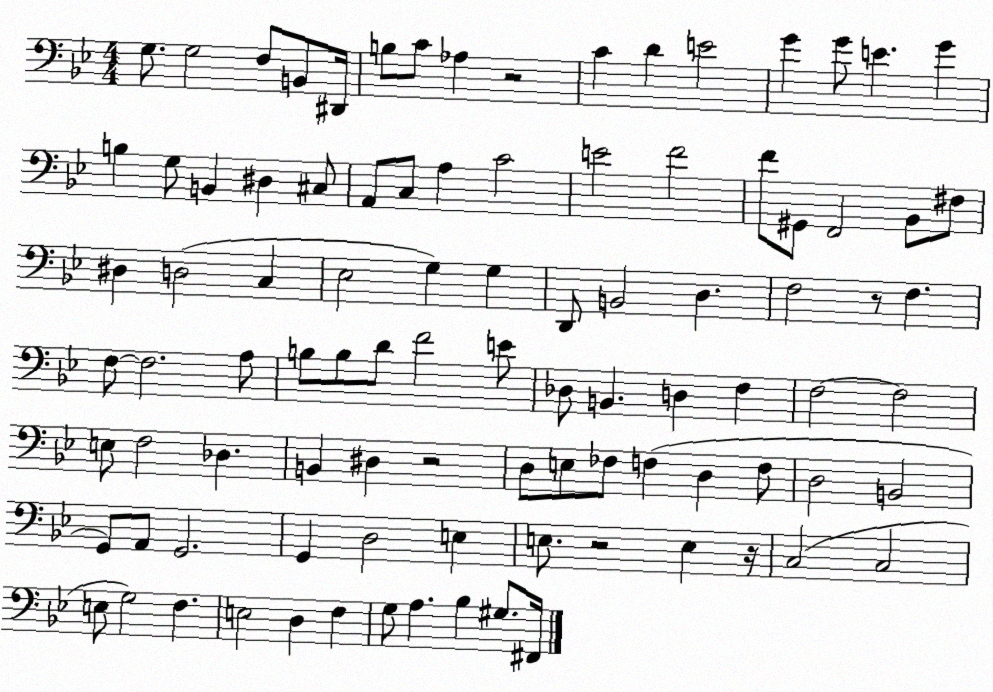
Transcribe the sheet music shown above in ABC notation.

X:1
T:
M:4/4
L:1/8
K:Bb clef=bass
G,3/2 G,4 F, =B,, ^D,,/2 | =B, C _A,2 z4 | C2 D2 =E4 | G2 G =E3 G2 |
=B,2 G, =B,,2 ^D,2 ^C, | A,, C, A,2 C4 | =E4 F4 | F ^G,, F,,4 B,, ^F, |
^D,2 (=D,4 C,2 | E,4 G,2) G,2 | D,, =B,,4 D,3 | F,4 z F,3 |
F,- F,6 A, | =B, =B, D F4 =E | _D, =B,,3 =D,2 F,2 | F,4- F,4 |
=E, F,4 _D,3 | =B,,2 ^D,2 z4 | D, =E, _F, (=F,2 D,2 =F, | D,4 =B,,4 |
G,,) A,, G,,6 | G,,2 D,4 =E,2 | =E,3/2 z4 =E,2 z/2 | (C,4 C,4 |
=E, G,4) F,3 | =E,4 D,2 F,2 | G, A,3 B,2 ^G,3/2 ^F,,/2 |]